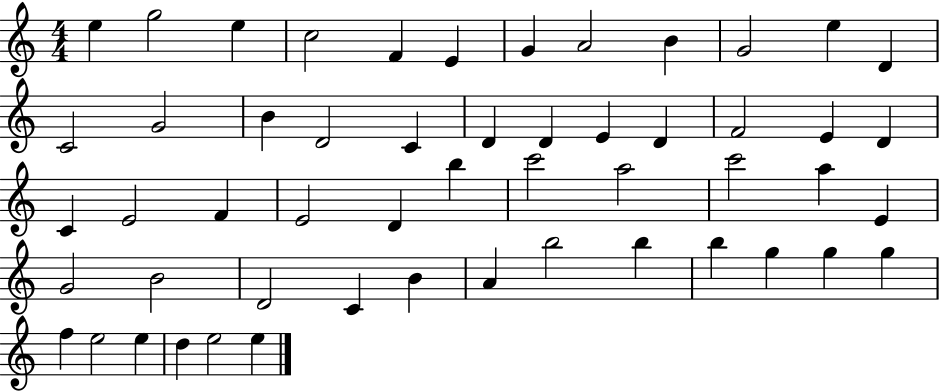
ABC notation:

X:1
T:
M:4/4
L:1/8
K:C
e2 g4 e2 | c4 F2 E2 | G2 A4 B2 | G4 e2 D2 |
C4 G4 | B2 D4 C2 | D2 D2 E2 D2 | F4 E2 D2 |
C2 E4 F2 | E4 D2 b2 | c'4 a4 | c'4 a2 E2 |
G4 B4 | D4 C2 B2 | A2 b4 b2 | b2 g2 g2 g2 |
f2 e4 e2 | d2 e4 e2 |]